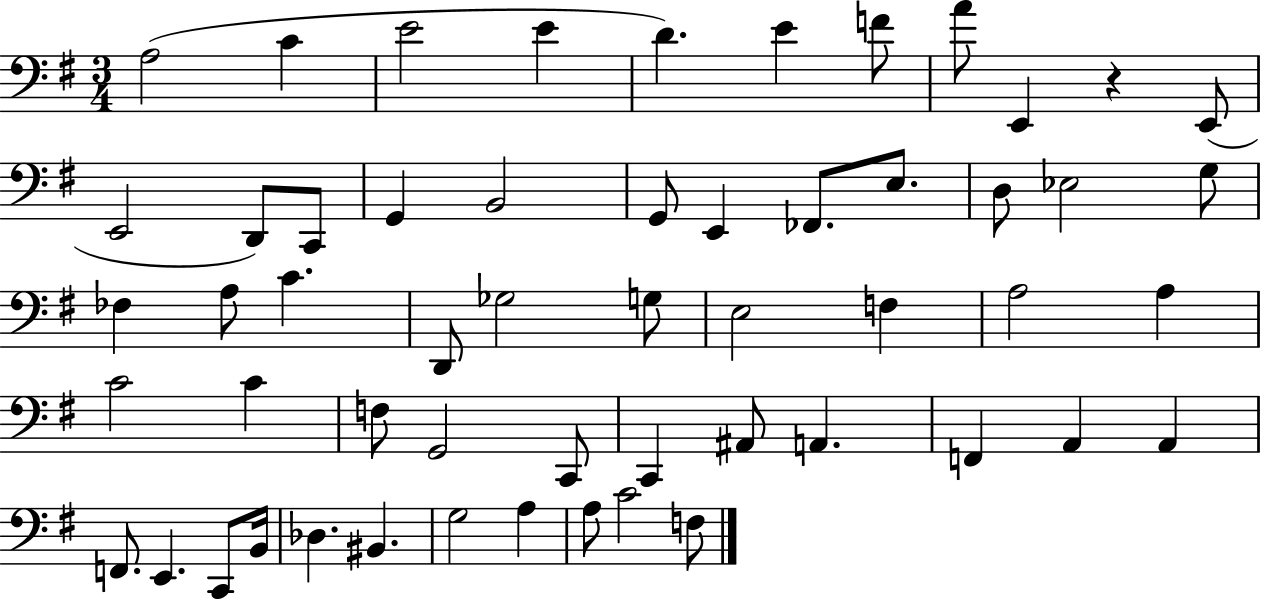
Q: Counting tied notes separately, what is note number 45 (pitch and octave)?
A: E2